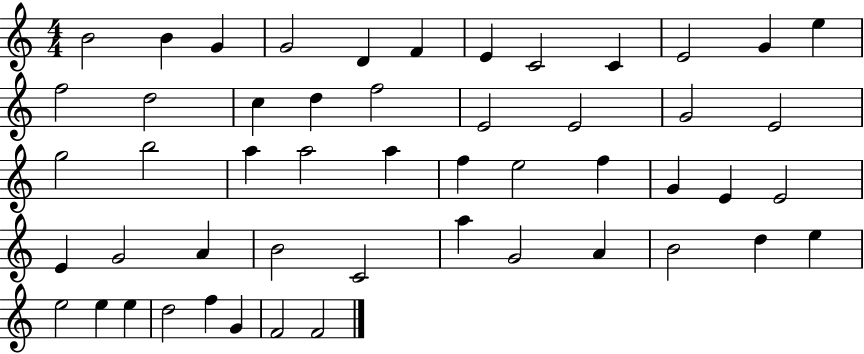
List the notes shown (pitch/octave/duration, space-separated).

B4/h B4/q G4/q G4/h D4/q F4/q E4/q C4/h C4/q E4/h G4/q E5/q F5/h D5/h C5/q D5/q F5/h E4/h E4/h G4/h E4/h G5/h B5/h A5/q A5/h A5/q F5/q E5/h F5/q G4/q E4/q E4/h E4/q G4/h A4/q B4/h C4/h A5/q G4/h A4/q B4/h D5/q E5/q E5/h E5/q E5/q D5/h F5/q G4/q F4/h F4/h